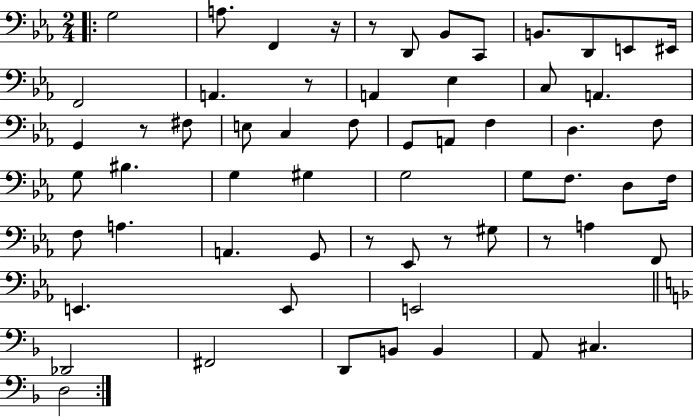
X:1
T:
M:2/4
L:1/8
K:Eb clef=bass
|: G,4 | =A,3/2 F,,2 z/2 | z D,, B,, C,, | =B,,3/2 D,, =E,, ^E,,/2 |
F,,4 | =A,,3 z | =A,,2 E,2 | C, =A,,3 |
G,,2 z ^F, | =E, C,2 F, | G,, =A,, F,2 | D,3 F, |
G, ^B,3 | G,2 ^G,2 | G,4 | G, F,3/2 D, F,/2 |
F, =A,3 | =A,,3 G,, | z E,, z ^G, | z =A,2 F,, |
=E,,3 =E,, | =E,,4 ||
K:Dm clef=bass
_D,,4 | ^F,,4 | D,, =B,, =B,,2 | A,, ^C,3 |
D,4 :|